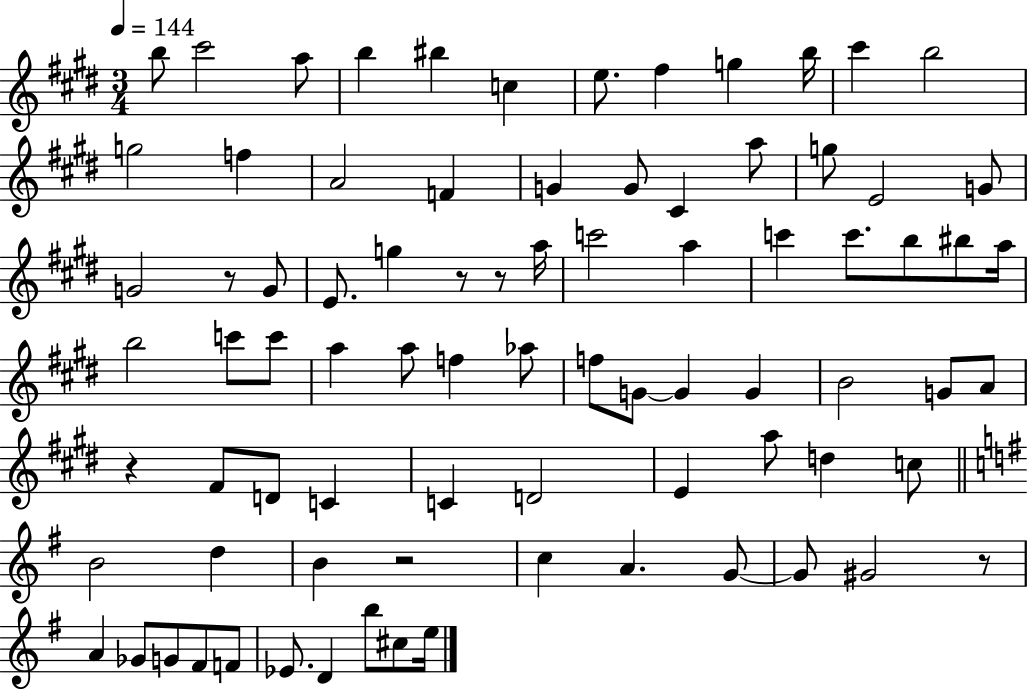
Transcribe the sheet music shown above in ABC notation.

X:1
T:
M:3/4
L:1/8
Q:1/4=144
K:E
b c'4 a | b2 ^b2 =c2 | e3/2 f2 =g2 b/2 | c'2 b4 |
=g4 =f2 | A4 =F2 | =G2 =G C2 a | =g E4 =G |
=G4 z =G | E3/2 =g2 z z a/2 | =c'4 a2 | =c'2 =c'3/2 b ^b a/2 |
b4 =c' =c' | a2 a =f2 _a | =f =G- =G2 =G2 | B4 =G A |
z2 F =D =C2 | =C2 =D4 | E2 a =d2 =c ||
K:G
B4 d2 | B2 z4 | c2 A3 G- | G ^G4 z |
A2 _G =G F =F | _E3/2 D2 b ^c =e/2 |]